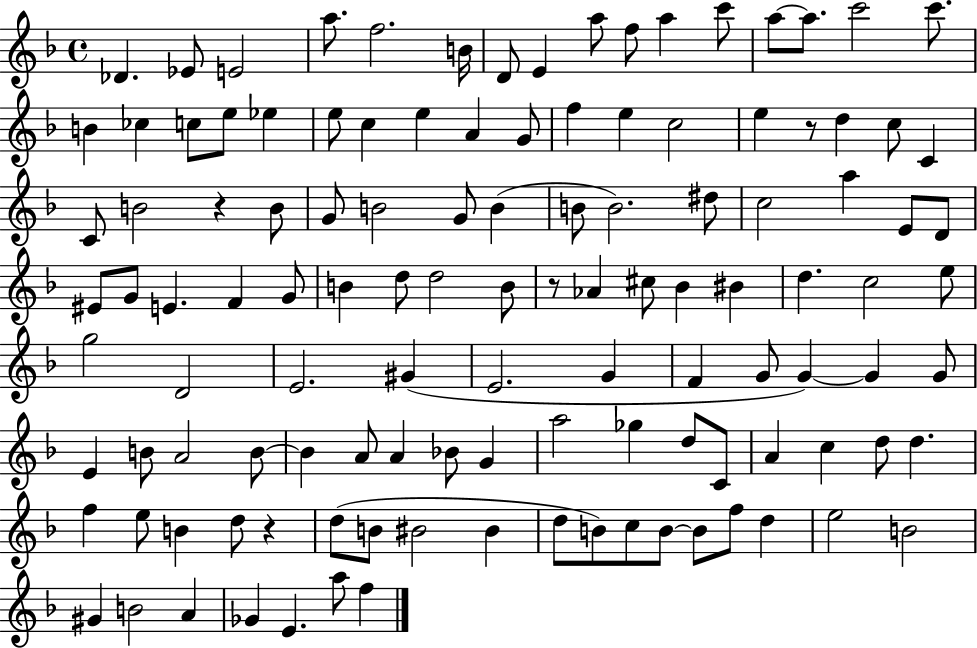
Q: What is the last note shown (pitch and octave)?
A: F5